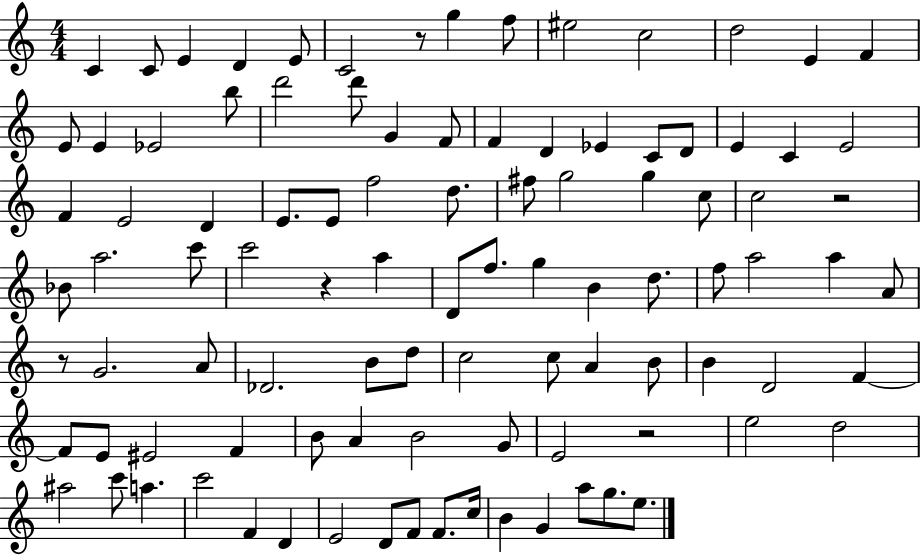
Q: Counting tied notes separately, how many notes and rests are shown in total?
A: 99